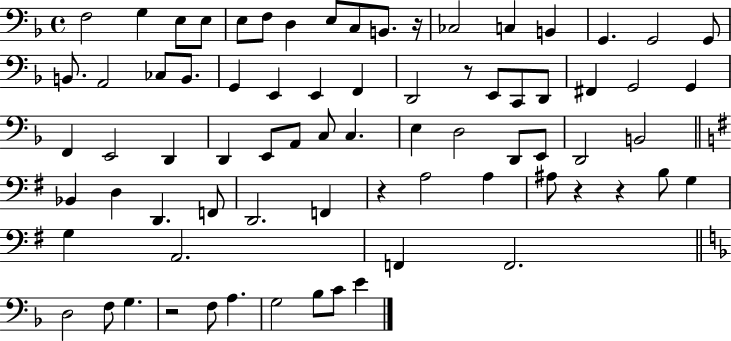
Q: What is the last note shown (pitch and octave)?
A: E4